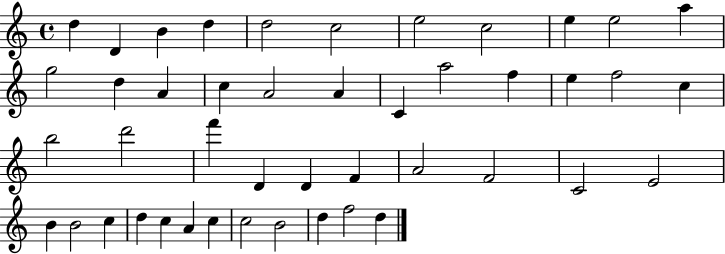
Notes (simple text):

D5/q D4/q B4/q D5/q D5/h C5/h E5/h C5/h E5/q E5/h A5/q G5/h D5/q A4/q C5/q A4/h A4/q C4/q A5/h F5/q E5/q F5/h C5/q B5/h D6/h F6/q D4/q D4/q F4/q A4/h F4/h C4/h E4/h B4/q B4/h C5/q D5/q C5/q A4/q C5/q C5/h B4/h D5/q F5/h D5/q